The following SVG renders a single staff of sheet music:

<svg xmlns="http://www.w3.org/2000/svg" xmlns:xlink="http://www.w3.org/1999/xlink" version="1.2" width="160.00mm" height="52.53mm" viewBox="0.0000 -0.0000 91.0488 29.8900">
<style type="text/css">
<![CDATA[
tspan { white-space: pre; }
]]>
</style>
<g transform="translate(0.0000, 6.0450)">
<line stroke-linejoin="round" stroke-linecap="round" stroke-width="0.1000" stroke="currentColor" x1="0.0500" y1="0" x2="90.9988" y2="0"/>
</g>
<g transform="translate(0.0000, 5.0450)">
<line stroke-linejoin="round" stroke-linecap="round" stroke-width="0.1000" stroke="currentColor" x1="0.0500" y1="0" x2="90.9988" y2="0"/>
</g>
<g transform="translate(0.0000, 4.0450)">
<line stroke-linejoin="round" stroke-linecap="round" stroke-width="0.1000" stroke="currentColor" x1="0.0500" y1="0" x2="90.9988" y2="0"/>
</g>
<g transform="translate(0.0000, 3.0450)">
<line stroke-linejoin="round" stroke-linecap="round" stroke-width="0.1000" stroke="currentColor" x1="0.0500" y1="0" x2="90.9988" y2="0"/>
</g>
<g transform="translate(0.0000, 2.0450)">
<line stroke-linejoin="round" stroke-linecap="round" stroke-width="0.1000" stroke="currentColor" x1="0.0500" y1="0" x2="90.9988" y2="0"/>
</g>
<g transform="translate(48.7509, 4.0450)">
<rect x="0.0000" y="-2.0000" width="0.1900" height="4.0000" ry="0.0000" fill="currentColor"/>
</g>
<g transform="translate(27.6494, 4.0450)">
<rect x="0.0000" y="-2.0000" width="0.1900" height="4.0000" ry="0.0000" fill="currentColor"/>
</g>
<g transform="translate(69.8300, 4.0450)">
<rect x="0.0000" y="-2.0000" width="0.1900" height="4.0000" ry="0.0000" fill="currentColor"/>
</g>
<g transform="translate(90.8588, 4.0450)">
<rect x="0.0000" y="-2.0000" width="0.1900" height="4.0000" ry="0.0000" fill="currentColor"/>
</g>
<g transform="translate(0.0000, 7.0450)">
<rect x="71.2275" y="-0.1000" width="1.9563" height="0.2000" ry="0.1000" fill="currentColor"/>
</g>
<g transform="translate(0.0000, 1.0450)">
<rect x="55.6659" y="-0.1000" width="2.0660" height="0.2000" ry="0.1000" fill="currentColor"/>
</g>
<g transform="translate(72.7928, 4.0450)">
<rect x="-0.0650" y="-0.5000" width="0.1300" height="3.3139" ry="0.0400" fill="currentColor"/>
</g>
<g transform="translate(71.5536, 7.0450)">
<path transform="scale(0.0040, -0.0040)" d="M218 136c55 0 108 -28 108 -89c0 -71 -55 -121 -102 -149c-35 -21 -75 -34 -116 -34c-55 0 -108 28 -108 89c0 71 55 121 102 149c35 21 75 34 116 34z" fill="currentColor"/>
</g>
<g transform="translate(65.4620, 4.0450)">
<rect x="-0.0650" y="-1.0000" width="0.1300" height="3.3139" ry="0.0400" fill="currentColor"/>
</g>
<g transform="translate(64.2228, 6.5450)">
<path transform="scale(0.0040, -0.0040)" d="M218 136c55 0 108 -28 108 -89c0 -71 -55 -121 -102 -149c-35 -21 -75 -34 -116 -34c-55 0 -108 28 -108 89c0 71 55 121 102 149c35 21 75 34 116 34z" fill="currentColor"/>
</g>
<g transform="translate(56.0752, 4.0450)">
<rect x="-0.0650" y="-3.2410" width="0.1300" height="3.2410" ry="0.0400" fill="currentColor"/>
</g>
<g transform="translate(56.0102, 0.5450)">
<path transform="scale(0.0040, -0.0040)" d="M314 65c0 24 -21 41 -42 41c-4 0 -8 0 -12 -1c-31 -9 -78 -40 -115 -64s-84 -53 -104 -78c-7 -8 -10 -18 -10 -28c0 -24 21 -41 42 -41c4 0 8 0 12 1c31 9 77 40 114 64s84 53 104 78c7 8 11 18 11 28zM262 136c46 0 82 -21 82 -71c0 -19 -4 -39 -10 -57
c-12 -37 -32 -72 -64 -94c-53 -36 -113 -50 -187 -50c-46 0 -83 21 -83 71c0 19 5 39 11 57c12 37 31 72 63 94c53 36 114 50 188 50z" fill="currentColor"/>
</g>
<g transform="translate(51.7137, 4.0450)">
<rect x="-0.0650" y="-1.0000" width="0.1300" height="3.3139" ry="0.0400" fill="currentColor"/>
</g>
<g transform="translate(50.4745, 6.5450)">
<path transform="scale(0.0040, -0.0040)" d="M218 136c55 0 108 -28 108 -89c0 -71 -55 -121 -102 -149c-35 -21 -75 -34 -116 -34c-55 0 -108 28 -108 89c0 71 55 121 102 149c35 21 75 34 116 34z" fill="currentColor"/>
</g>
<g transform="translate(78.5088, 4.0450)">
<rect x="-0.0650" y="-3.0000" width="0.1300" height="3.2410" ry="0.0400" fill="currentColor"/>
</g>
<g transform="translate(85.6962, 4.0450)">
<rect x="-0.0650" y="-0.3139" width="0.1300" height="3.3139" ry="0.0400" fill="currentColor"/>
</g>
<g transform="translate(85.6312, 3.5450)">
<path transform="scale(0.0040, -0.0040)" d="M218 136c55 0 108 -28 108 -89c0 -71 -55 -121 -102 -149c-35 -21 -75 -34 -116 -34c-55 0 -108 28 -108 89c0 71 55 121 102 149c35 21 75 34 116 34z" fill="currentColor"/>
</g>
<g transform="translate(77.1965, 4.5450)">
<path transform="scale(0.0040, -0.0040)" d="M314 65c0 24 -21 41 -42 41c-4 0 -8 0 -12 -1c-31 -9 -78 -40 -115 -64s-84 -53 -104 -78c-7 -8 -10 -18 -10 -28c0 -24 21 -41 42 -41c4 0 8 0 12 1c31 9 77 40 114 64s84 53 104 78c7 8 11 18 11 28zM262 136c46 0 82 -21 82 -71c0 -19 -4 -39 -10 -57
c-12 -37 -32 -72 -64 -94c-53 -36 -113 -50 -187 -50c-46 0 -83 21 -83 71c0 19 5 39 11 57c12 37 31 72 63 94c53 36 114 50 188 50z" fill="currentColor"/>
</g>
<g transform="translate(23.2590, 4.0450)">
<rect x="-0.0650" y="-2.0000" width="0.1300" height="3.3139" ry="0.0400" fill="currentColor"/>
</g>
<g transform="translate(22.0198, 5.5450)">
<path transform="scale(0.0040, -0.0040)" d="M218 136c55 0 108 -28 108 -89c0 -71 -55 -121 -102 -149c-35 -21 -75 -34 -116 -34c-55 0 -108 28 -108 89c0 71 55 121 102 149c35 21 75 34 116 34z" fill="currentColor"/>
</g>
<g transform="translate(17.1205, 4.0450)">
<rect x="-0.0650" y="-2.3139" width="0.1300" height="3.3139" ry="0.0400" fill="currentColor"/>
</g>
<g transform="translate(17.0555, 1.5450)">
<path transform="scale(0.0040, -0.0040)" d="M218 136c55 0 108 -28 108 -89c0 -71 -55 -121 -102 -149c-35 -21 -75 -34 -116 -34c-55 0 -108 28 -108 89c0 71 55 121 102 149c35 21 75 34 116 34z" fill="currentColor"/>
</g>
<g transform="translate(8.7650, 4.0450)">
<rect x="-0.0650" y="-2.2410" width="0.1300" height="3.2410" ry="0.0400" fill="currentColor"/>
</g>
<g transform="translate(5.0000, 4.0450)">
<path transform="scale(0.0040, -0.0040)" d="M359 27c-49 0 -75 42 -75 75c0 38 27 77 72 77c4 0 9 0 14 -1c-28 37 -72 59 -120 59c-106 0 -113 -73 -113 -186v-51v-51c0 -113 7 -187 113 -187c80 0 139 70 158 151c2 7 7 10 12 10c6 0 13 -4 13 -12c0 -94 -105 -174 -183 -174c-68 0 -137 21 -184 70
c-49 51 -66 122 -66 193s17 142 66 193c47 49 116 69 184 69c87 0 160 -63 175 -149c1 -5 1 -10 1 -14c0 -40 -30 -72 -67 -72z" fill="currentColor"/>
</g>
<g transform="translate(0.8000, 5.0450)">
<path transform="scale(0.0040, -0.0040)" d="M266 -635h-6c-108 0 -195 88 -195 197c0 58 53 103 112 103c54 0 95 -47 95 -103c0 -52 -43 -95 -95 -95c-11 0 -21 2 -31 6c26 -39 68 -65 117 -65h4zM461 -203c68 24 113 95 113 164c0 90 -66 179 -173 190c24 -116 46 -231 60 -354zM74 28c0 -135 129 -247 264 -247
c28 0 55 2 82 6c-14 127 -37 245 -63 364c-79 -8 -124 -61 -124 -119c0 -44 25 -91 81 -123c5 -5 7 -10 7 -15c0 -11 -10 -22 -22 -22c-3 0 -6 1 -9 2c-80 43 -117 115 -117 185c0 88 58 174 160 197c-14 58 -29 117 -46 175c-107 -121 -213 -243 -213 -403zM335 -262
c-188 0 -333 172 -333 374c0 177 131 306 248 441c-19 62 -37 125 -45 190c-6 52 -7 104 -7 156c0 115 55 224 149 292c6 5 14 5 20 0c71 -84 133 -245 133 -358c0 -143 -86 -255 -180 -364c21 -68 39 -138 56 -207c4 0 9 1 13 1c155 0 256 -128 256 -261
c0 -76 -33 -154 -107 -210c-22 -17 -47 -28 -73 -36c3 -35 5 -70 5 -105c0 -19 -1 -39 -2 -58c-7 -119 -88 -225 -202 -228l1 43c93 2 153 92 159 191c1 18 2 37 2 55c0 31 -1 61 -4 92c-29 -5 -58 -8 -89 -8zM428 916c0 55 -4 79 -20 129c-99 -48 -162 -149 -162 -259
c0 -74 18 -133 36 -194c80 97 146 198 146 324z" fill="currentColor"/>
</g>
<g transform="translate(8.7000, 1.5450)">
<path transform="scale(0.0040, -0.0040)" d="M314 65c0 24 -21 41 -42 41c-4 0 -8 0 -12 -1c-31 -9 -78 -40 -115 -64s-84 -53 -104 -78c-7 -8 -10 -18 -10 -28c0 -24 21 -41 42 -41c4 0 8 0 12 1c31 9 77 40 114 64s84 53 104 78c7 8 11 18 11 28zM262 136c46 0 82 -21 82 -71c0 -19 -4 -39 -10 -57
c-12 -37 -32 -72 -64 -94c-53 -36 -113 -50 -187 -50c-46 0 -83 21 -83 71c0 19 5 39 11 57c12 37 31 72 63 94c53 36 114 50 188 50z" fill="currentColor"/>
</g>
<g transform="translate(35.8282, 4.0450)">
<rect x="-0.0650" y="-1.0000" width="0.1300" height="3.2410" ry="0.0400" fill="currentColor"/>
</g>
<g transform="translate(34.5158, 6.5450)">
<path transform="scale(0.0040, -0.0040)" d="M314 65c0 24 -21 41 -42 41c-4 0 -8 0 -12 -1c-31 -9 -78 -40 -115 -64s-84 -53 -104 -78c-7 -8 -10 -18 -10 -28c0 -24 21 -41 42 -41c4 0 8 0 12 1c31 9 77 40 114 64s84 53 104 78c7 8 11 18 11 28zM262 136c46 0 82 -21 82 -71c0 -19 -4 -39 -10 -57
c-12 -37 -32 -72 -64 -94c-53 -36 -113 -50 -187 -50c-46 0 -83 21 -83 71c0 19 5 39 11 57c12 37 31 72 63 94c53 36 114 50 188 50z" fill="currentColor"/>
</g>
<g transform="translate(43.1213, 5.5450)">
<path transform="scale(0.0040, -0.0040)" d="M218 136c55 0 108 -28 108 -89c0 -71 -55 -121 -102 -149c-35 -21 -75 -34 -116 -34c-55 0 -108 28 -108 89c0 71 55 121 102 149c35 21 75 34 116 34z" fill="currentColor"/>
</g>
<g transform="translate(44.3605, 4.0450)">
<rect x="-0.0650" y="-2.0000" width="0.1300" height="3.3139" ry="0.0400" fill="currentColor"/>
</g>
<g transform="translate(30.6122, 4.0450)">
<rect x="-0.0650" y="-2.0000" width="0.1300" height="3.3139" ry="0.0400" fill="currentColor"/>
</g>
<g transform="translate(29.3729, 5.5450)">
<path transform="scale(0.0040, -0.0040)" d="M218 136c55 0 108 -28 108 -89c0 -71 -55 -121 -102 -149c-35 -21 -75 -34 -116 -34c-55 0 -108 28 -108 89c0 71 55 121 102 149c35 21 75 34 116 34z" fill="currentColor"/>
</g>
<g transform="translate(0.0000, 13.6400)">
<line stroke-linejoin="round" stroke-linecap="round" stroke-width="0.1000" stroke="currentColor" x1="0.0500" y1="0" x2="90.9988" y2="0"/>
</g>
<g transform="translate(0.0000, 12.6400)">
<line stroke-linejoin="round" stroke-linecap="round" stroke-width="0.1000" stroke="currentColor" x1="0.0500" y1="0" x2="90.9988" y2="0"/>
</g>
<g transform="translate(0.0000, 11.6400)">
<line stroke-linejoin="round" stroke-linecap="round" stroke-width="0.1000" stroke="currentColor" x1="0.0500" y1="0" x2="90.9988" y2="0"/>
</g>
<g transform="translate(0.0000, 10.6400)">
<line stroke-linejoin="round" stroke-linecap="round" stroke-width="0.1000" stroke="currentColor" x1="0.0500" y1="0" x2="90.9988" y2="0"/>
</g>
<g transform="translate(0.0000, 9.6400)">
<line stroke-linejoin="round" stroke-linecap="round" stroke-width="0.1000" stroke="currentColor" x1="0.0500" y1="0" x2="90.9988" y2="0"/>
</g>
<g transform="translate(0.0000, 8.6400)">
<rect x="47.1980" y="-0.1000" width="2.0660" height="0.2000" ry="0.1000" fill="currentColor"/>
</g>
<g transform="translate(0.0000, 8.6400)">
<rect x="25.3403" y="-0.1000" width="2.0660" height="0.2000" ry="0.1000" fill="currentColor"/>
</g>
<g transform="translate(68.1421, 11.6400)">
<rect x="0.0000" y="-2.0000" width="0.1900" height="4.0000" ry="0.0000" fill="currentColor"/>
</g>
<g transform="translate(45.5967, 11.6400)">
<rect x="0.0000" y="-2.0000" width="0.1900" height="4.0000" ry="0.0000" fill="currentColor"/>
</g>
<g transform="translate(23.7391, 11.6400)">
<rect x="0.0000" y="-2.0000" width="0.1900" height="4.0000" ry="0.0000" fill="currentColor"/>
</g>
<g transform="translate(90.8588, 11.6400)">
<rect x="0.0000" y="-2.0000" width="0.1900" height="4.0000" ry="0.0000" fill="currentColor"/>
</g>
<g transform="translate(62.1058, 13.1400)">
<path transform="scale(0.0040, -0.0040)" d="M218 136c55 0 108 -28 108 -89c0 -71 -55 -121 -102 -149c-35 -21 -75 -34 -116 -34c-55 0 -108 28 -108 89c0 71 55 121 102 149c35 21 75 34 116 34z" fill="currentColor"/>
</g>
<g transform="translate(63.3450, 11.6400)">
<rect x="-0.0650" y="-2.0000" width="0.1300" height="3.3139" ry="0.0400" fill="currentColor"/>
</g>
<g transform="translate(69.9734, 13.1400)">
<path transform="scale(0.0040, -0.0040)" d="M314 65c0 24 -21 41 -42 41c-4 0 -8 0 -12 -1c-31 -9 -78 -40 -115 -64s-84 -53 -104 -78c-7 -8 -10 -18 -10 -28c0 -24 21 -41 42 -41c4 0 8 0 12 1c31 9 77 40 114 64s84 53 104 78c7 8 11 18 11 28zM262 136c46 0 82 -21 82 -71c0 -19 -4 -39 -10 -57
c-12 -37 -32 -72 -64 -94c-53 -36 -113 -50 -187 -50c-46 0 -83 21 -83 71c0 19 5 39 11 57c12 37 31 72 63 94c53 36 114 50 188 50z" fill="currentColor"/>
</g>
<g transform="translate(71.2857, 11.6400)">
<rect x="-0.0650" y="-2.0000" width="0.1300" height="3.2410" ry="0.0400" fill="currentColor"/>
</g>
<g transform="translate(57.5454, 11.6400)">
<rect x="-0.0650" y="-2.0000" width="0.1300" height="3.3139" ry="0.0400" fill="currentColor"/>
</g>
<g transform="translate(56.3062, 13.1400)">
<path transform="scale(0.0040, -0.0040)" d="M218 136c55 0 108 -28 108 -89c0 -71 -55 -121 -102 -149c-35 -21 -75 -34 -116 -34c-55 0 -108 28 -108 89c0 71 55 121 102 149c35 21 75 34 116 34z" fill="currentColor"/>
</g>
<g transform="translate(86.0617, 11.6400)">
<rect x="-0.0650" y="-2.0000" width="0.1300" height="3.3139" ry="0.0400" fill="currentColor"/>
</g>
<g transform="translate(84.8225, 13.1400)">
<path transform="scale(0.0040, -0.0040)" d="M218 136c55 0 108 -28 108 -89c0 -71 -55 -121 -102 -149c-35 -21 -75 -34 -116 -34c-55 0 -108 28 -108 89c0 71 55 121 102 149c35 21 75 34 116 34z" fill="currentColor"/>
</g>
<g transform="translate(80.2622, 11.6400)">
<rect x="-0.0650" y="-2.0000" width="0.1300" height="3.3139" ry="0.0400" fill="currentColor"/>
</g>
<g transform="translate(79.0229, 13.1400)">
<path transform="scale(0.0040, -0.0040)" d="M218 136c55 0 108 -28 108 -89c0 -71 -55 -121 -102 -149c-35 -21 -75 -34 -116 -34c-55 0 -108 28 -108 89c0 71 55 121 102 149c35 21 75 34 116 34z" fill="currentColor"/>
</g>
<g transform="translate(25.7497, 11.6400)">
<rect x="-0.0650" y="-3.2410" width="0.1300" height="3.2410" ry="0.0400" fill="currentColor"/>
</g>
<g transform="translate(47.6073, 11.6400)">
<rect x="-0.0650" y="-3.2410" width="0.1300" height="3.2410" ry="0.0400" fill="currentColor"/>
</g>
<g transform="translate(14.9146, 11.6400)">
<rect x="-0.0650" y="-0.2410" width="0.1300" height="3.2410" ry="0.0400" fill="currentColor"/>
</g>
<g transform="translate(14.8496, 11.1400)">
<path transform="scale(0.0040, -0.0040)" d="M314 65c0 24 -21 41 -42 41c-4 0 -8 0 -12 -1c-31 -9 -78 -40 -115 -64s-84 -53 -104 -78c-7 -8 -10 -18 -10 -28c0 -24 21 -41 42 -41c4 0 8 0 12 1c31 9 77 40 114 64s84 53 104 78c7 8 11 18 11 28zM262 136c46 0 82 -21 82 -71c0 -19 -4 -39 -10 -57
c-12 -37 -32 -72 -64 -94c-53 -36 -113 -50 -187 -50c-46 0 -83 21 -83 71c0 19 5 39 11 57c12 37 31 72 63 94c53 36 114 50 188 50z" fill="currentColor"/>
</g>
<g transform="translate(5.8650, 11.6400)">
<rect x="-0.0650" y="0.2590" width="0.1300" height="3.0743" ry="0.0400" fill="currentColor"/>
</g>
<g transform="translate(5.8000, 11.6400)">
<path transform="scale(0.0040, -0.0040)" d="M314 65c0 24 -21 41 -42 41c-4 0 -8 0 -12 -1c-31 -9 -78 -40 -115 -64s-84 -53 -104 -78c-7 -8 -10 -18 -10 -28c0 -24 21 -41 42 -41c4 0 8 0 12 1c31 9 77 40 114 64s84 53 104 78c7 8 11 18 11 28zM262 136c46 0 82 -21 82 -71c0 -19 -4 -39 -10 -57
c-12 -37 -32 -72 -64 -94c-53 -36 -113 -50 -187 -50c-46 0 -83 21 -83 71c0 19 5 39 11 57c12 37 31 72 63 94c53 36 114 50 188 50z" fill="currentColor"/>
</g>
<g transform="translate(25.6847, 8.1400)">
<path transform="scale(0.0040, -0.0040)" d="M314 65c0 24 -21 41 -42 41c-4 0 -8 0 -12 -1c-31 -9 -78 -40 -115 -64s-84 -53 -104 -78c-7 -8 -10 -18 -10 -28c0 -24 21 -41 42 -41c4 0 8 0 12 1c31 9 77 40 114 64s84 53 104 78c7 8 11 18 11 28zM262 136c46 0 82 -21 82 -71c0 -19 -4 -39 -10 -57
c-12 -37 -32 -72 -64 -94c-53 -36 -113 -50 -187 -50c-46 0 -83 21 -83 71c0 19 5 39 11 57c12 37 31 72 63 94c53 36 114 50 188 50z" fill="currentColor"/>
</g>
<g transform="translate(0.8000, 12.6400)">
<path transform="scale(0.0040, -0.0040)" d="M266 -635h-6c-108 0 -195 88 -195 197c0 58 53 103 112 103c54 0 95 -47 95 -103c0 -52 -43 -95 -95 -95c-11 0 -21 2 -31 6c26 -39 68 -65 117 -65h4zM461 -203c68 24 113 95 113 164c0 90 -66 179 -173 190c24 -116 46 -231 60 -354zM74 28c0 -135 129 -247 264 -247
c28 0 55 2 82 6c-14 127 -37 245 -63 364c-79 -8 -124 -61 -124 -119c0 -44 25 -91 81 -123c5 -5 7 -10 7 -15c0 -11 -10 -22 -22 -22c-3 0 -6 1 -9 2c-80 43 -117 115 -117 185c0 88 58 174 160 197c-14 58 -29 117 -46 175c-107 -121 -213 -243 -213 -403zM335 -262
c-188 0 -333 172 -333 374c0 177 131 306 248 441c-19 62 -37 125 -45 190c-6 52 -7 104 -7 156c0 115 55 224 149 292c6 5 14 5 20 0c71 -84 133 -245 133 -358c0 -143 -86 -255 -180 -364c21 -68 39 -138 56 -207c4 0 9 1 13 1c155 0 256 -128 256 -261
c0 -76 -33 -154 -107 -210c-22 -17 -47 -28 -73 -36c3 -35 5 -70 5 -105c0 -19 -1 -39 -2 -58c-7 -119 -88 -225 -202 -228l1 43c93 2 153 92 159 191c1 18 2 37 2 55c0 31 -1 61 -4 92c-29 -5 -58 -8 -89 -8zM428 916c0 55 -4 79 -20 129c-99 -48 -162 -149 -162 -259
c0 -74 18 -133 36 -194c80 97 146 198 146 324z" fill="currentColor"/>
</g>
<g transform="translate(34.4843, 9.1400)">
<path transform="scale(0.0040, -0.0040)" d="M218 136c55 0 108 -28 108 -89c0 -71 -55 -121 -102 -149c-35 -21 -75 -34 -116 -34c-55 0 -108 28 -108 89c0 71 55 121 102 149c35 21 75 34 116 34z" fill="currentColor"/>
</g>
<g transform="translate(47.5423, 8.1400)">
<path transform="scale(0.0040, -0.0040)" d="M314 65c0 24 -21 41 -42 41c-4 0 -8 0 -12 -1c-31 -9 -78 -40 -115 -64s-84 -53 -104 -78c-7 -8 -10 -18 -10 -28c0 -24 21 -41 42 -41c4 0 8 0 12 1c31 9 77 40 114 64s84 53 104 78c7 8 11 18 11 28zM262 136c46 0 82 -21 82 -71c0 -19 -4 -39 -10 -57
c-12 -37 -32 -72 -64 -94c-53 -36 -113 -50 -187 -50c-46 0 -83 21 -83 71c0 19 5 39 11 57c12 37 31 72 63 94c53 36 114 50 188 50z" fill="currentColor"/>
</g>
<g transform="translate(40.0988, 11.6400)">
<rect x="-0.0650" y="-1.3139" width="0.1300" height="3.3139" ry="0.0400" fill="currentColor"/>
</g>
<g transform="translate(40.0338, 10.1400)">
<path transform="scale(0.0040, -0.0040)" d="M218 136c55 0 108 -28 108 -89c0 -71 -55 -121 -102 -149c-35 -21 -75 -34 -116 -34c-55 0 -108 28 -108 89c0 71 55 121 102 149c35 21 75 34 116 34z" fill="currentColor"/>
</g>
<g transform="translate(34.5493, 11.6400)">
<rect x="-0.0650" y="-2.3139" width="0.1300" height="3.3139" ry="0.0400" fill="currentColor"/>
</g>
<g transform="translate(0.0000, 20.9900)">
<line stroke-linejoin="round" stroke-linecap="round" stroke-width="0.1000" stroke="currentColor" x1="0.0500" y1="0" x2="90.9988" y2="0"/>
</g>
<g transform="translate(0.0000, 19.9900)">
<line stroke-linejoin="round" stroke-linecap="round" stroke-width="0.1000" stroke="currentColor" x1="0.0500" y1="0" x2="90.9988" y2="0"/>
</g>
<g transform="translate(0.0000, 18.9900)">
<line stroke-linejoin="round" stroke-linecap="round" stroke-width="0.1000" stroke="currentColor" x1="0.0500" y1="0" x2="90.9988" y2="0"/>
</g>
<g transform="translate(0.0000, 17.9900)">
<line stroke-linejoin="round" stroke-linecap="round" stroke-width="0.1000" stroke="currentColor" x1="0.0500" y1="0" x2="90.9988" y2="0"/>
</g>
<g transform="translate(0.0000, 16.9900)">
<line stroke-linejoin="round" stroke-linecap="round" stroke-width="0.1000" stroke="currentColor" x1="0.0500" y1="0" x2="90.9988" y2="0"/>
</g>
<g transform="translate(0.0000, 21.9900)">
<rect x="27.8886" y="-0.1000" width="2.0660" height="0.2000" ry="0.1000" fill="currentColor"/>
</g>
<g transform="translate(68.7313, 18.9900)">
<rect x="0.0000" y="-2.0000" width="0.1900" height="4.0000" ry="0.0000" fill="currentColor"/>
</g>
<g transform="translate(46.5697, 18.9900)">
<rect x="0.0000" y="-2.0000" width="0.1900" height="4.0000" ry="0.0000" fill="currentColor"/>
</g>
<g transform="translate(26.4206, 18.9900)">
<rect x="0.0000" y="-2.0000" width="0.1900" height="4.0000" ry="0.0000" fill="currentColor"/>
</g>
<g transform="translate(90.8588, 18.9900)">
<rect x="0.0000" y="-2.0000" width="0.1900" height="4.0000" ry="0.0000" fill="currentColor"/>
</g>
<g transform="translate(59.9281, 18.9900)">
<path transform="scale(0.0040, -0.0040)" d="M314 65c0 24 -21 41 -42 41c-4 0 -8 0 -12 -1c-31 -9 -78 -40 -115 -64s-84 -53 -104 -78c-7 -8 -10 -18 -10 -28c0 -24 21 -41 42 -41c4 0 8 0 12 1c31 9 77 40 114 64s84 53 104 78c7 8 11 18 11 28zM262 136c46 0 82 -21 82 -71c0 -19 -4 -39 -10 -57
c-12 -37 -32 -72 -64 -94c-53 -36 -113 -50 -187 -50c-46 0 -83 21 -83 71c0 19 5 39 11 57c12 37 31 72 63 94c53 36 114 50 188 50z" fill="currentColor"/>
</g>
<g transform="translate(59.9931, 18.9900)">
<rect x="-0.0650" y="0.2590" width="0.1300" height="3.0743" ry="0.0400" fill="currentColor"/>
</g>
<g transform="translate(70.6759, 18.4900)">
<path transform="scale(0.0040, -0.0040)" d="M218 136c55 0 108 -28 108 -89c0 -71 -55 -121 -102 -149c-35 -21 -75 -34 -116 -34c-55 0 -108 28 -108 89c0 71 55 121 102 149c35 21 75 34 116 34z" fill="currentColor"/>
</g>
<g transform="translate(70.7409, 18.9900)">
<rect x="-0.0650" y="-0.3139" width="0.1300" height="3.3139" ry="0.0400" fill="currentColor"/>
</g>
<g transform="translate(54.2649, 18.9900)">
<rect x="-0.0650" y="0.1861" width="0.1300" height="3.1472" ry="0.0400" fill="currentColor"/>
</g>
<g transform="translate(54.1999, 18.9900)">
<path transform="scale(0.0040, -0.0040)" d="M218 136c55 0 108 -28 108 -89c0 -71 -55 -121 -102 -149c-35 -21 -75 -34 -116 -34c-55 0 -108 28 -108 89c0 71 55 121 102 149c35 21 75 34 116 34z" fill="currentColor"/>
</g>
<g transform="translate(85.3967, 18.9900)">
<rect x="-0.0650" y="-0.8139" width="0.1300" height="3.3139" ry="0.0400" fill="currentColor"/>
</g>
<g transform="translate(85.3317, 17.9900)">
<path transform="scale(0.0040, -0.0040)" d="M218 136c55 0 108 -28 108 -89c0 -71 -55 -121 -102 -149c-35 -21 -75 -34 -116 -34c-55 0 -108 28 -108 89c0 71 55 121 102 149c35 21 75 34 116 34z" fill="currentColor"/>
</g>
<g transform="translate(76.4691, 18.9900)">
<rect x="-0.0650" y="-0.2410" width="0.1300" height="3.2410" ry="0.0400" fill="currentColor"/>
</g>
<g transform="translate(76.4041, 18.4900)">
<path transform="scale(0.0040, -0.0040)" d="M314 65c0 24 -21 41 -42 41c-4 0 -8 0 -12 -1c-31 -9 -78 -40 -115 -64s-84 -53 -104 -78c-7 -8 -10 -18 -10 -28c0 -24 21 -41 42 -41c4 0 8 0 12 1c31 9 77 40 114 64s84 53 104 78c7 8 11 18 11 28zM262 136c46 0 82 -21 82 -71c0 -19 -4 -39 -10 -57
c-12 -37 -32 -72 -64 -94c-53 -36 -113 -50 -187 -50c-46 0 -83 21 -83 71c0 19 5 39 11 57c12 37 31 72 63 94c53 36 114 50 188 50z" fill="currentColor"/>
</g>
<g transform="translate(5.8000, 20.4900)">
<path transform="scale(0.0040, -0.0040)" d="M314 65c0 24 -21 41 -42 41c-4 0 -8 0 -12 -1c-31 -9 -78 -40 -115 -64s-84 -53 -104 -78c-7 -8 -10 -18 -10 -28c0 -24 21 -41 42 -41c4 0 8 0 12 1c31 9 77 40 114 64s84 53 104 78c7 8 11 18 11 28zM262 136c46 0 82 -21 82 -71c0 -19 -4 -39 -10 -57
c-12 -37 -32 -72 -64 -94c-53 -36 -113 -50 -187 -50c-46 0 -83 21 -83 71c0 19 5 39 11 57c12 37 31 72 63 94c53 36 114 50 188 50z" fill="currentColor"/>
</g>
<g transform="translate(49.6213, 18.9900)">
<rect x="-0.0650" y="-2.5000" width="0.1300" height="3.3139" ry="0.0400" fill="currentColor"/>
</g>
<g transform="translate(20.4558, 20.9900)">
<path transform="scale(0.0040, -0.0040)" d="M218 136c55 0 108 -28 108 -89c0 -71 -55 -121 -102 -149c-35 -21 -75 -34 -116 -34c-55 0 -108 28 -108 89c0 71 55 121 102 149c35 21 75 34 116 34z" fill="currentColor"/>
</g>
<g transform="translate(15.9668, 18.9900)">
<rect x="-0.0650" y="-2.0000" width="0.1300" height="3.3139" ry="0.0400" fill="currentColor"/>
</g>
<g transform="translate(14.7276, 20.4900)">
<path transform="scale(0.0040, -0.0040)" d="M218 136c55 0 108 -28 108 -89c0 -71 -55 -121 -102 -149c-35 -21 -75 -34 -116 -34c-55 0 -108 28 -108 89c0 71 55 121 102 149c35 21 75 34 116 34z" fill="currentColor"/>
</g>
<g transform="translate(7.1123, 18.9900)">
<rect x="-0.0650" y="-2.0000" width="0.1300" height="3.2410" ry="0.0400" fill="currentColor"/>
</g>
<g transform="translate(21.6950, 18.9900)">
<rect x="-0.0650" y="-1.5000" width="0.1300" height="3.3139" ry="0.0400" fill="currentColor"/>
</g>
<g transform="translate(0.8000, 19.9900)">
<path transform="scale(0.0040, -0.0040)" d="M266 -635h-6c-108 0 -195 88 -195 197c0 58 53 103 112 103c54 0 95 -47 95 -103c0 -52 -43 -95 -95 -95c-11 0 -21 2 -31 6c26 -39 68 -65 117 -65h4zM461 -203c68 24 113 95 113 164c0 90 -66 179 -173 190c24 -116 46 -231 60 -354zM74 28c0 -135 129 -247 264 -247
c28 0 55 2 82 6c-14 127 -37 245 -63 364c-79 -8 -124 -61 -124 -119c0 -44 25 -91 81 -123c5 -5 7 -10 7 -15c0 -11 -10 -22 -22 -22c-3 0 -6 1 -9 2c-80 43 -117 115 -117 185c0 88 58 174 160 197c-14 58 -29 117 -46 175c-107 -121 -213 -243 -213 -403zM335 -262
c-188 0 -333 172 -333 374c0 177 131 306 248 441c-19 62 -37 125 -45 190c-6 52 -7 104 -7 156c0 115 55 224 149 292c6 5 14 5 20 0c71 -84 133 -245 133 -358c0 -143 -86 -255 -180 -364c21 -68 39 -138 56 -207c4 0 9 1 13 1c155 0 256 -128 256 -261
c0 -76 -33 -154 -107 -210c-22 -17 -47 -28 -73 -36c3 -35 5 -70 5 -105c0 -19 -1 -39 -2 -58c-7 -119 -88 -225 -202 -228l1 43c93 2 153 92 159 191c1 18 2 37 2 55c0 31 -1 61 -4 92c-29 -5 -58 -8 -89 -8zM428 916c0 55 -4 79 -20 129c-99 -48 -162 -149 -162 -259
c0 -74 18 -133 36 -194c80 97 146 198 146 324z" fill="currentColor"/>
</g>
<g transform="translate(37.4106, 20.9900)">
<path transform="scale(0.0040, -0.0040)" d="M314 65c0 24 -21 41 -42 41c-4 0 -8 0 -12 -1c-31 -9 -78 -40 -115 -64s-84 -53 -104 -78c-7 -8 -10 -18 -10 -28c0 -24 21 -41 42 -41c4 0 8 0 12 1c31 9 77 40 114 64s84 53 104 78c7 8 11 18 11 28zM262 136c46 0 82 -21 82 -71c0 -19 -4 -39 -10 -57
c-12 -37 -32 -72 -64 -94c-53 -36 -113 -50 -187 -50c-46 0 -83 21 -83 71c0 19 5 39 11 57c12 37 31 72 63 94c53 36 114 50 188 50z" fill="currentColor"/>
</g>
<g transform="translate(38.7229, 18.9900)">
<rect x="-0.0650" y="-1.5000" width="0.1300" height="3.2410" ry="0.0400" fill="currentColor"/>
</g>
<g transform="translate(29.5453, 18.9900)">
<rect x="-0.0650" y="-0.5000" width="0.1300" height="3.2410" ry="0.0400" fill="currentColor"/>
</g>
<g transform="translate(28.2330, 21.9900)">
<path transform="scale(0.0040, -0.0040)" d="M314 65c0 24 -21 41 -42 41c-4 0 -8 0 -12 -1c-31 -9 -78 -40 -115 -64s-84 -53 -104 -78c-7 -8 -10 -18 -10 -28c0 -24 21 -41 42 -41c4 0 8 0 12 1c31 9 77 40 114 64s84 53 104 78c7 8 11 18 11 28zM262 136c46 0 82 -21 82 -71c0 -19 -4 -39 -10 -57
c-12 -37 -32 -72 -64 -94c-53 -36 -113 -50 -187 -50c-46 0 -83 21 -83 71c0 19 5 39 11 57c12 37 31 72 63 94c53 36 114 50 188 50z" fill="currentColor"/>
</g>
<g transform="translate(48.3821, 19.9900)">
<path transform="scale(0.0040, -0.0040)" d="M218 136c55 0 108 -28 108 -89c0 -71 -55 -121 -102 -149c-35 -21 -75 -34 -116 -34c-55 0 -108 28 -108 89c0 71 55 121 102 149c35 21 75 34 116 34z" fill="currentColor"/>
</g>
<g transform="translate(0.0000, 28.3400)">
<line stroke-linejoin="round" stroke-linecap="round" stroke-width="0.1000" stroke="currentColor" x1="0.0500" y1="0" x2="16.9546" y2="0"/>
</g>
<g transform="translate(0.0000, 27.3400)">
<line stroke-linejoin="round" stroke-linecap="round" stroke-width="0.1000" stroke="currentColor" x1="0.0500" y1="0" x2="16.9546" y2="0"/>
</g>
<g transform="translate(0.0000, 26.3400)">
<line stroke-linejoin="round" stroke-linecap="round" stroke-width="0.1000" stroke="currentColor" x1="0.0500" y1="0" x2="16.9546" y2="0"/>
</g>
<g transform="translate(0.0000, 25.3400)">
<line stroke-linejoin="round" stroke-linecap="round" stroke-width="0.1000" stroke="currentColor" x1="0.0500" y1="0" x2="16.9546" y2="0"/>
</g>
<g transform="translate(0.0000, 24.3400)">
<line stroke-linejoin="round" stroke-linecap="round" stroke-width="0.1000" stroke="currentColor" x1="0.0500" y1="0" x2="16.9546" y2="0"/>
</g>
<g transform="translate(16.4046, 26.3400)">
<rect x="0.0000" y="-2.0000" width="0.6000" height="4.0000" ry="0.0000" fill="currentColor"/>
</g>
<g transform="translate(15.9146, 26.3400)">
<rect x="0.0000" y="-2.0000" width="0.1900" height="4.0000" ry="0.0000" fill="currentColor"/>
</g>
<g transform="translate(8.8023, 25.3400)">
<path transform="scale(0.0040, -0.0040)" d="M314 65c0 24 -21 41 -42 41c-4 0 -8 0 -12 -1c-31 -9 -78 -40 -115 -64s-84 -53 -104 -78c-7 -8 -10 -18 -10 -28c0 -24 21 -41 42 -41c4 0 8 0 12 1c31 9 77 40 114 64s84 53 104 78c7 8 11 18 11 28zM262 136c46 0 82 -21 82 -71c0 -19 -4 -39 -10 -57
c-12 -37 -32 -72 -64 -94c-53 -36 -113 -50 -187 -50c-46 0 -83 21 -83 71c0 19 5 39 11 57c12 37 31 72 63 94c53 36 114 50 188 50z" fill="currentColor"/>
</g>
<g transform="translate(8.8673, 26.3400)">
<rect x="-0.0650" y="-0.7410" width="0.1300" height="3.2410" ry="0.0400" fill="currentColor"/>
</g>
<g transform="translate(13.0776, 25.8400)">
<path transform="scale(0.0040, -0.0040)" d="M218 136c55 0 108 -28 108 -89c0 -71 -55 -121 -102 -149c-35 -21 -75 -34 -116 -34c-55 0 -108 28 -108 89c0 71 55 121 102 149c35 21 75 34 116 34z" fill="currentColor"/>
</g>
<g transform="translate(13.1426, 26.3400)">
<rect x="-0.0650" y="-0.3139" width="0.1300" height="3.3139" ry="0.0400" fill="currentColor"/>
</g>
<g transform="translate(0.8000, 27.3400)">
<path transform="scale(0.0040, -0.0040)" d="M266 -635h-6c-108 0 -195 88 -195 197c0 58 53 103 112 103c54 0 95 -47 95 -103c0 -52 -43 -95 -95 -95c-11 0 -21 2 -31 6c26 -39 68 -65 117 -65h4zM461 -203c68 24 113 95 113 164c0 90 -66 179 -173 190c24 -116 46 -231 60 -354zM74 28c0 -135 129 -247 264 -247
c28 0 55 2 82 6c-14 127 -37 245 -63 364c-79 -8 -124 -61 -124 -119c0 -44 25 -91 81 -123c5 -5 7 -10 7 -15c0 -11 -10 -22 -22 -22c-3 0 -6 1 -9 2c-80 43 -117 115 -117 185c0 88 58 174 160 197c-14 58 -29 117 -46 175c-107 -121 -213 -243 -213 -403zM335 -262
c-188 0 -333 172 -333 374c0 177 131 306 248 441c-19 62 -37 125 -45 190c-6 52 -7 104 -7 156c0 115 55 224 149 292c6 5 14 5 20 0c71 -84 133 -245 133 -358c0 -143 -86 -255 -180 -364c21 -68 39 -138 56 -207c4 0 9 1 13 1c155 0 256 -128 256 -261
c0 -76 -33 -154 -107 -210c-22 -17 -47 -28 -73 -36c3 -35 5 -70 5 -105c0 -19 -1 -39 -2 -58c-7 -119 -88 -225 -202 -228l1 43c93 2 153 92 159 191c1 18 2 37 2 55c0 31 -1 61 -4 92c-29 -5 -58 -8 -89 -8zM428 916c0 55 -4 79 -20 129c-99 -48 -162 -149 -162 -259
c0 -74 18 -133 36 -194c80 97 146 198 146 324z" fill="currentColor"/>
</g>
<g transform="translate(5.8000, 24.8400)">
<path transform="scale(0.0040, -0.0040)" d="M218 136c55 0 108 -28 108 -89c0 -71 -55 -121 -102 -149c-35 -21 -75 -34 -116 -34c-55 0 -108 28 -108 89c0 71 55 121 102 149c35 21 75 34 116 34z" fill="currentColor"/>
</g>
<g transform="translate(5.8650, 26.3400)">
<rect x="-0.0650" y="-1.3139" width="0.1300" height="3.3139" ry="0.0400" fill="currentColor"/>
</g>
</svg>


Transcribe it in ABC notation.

X:1
T:
M:C
L:1/8
K:C
g4 g2 F2 | F2 D4 F2 | D2 b4 D2 | C2 A4 c2 |
B4 c4 | b4 g2 e2 | b4 F2 F2 | F4 F2 F2 |
F4 F2 E2 | C4 E4 | G2 B2 B4 | c2 c4 d2 |
e2 d4 c2 |]